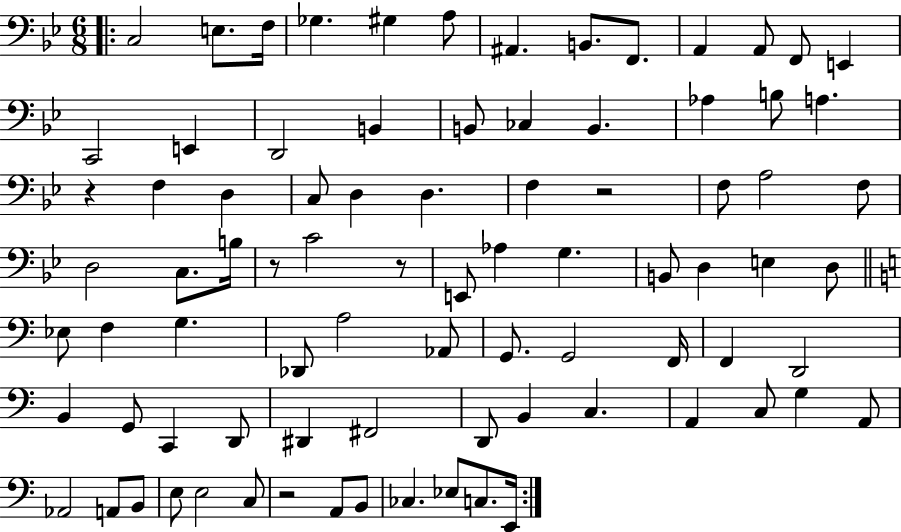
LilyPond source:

{
  \clef bass
  \numericTimeSignature
  \time 6/8
  \key bes \major
  \repeat volta 2 { \bar ".|:" c2 e8. f16 | ges4. gis4 a8 | ais,4. b,8. f,8. | a,4 a,8 f,8 e,4 | \break c,2 e,4 | d,2 b,4 | b,8 ces4 b,4. | aes4 b8 a4. | \break r4 f4 d4 | c8 d4 d4. | f4 r2 | f8 a2 f8 | \break d2 c8. b16 | r8 c'2 r8 | e,8 aes4 g4. | b,8 d4 e4 d8 | \break \bar "||" \break \key a \minor ees8 f4 g4. | des,8 a2 aes,8 | g,8. g,2 f,16 | f,4 d,2 | \break b,4 g,8 c,4 d,8 | dis,4 fis,2 | d,8 b,4 c4. | a,4 c8 g4 a,8 | \break aes,2 a,8 b,8 | e8 e2 c8 | r2 a,8 b,8 | ces4. ees8 c8. e,16 | \break }
}